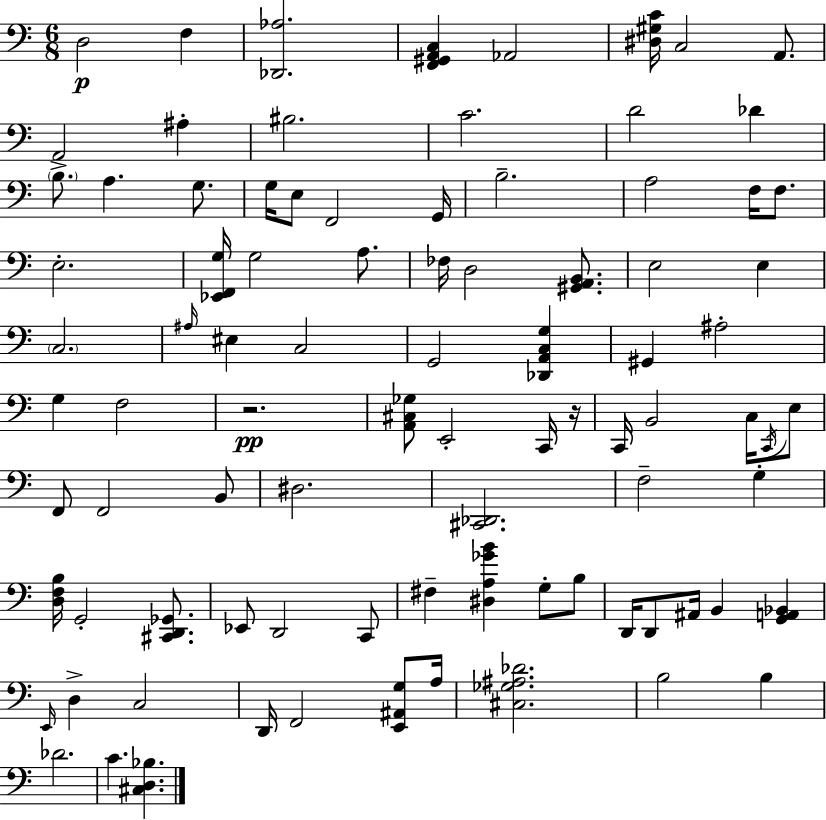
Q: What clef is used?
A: bass